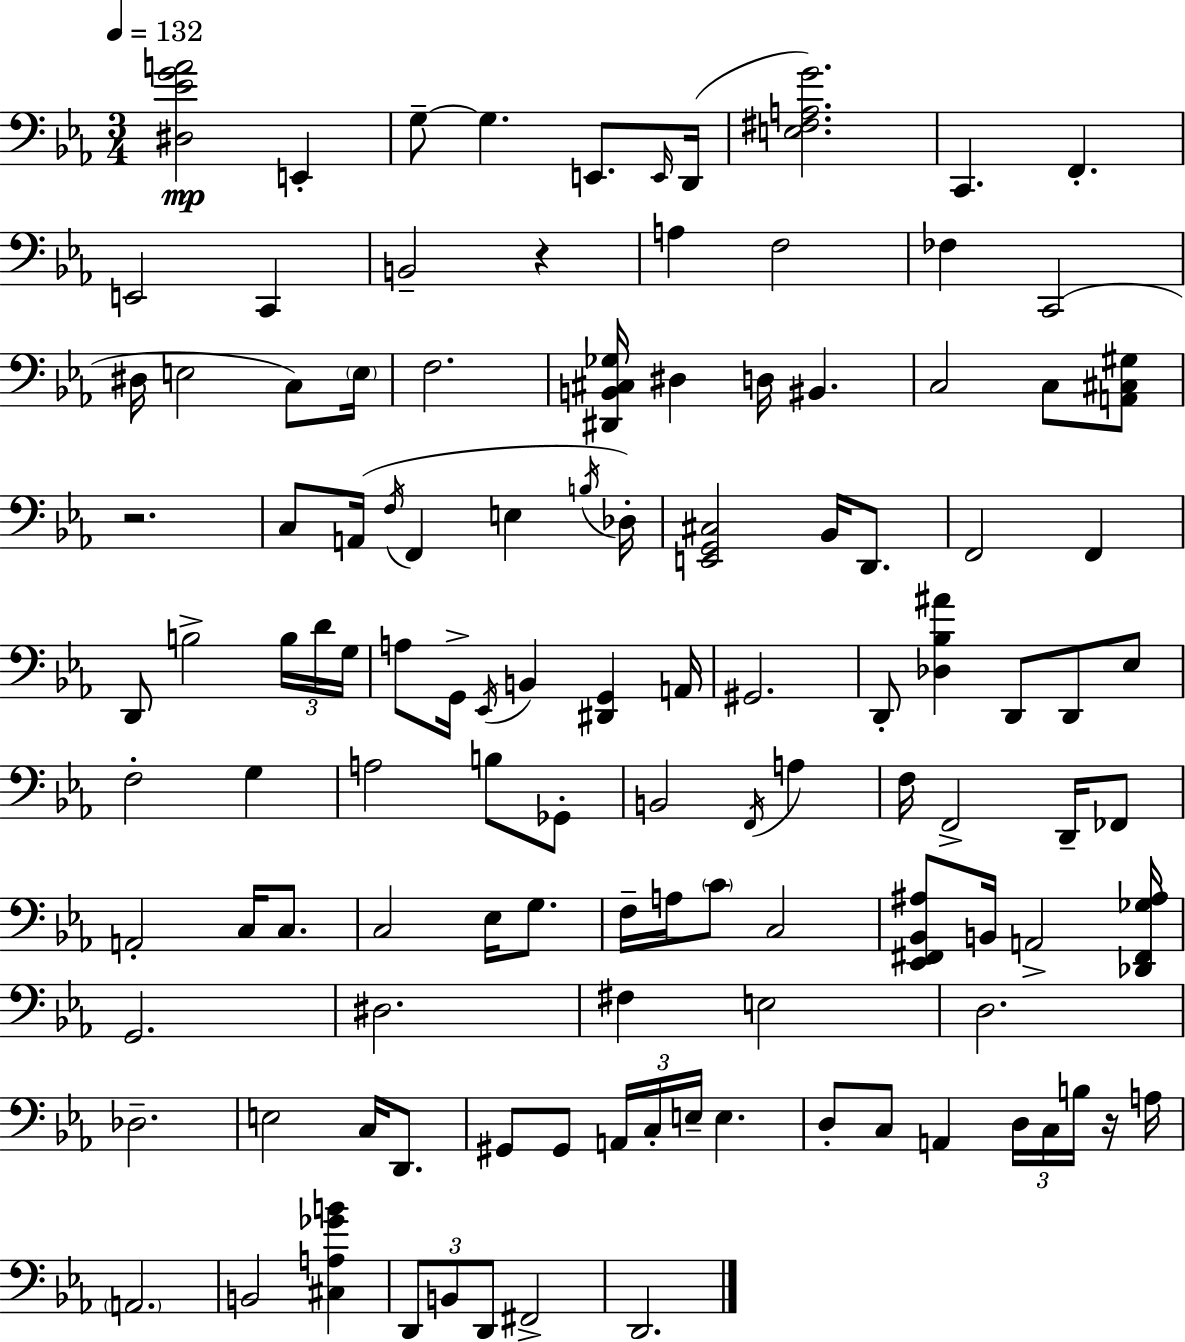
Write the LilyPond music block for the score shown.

{
  \clef bass
  \numericTimeSignature
  \time 3/4
  \key c \minor
  \tempo 4 = 132
  <dis ees' g' a'>2\mp e,4-. | g8--~ g4. e,8. \grace { e,16 }( d,16 | <e fis a g'>2.) | c,4. f,4.-. | \break e,2 c,4 | b,2-- r4 | a4 f2 | fes4 c,2( | \break dis16 e2 c8) \parenthesize e16 | f2. | <dis, b, cis ges>16 dis4 d16 bis,4. | c2 c8 <a, cis gis>8 | \break r2. | c8 a,16( \acciaccatura { f16 } f,4 e4 \acciaccatura { b16 }) des16-. | <e, g, cis>2 bes,16 d,8. | f,2 f,4 | \break d,8 b2-> \tuplet 3/2 { b16 d'16 g16 } | a8 g,16-> \acciaccatura { ees,16 } b,4 <dis, g,>4 a,16 | gis,2. | d,8-. <des bes ais'>4 d,8 d,8 ees8 | \break f2-. g4 | a2 b8 ges,8-. | b,2 \acciaccatura { f,16 } a4 | f16 f,2-> d,16-- fes,8 | \break a,2-. c16 c8. | c2 ees16 g8. | f16-- a16 \parenthesize c'8 c2 | <ees, fis, bes, ais>8 b,16 a,2-> <des, fis, ges ais>16 | \break g,2. | dis2. | fis4 e2 | d2. | \break des2.-- | e2 c16 d,8. | gis,8 gis,8 \tuplet 3/2 { a,16 c16-. e16-- } e4. | d8-. c8 a,4 \tuplet 3/2 { d16 c16 b16 } r16 a16 | \break \parenthesize a,2. | b,2 <cis a ges' b'>4 | \tuplet 3/2 { d,8 b,8 d,8 } fis,2-> | d,2. | \break \bar "|."
}